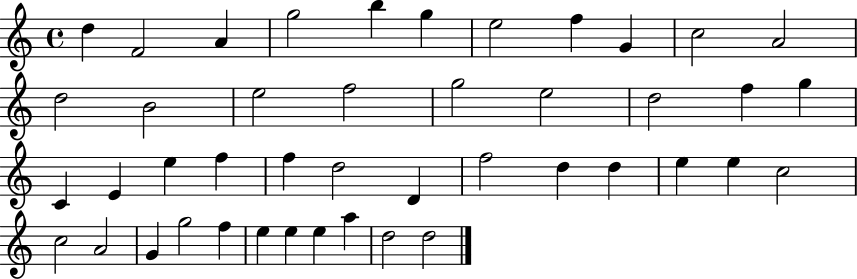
{
  \clef treble
  \time 4/4
  \defaultTimeSignature
  \key c \major
  d''4 f'2 a'4 | g''2 b''4 g''4 | e''2 f''4 g'4 | c''2 a'2 | \break d''2 b'2 | e''2 f''2 | g''2 e''2 | d''2 f''4 g''4 | \break c'4 e'4 e''4 f''4 | f''4 d''2 d'4 | f''2 d''4 d''4 | e''4 e''4 c''2 | \break c''2 a'2 | g'4 g''2 f''4 | e''4 e''4 e''4 a''4 | d''2 d''2 | \break \bar "|."
}